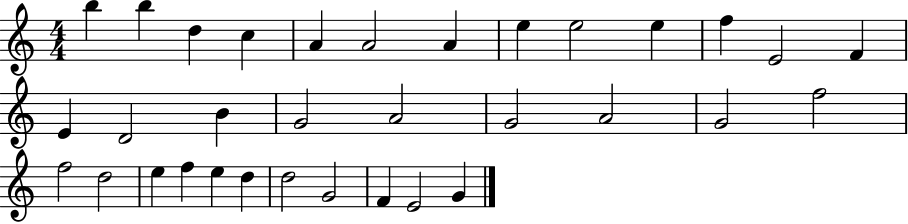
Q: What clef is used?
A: treble